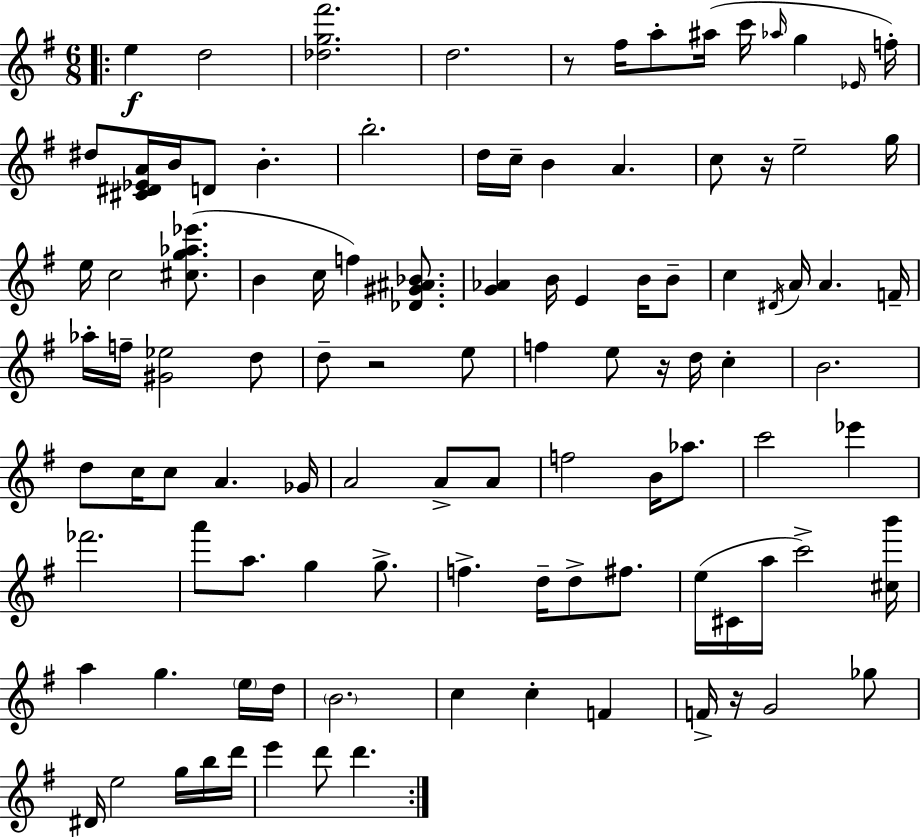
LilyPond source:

{
  \clef treble
  \numericTimeSignature
  \time 6/8
  \key e \minor
  \repeat volta 2 { \bar ".|:" e''4\f d''2 | <des'' g'' fis'''>2. | d''2. | r8 fis''16 a''8-. ais''16( c'''16 \grace { aes''16 } g''4 \grace { ees'16 } f''16-.) | \break dis''8 <cis' dis' ees' a'>16 b'16 d'8 b'4.-. | b''2.-. | d''16 c''16-- b'4 a'4. | c''8 r16 e''2-- g''16 | \break e''16 c''2 <cis'' g'' aes'' ees'''>8.( | b'4 c''16 f''4) <des' gis' ais' bes'>8. | <g' aes'>4 b'16 e'4 b'16 b'8-- | c''4 \acciaccatura { dis'16 } a'16 a'4. f'16-- | \break aes''16-. f''16-- <gis' ees''>2 d''8 | d''8-- r2 e''8 | f''4 e''8 r16 d''16 c''4-. | b'2. | \break d''8 c''16 c''8 a'4. ges'16 | a'2 a'8-> a'8 | f''2 b'16 aes''8. | c'''2 ees'''4 | \break fes'''2. | a'''8 a''8. g''4 g''8.-> | f''4.-> d''16-- d''8-> fis''8. | e''16( cis'16 a''16 c'''2->) <cis'' b'''>16 | \break a''4 g''4. \parenthesize e''16 d''16 | \parenthesize b'2. | c''4 c''4-. f'4 | f'16-> r16 g'2 ges''8 | \break dis'16 e''2 g''16 b''16 d'''16 | e'''4 d'''8 d'''4. | }
}